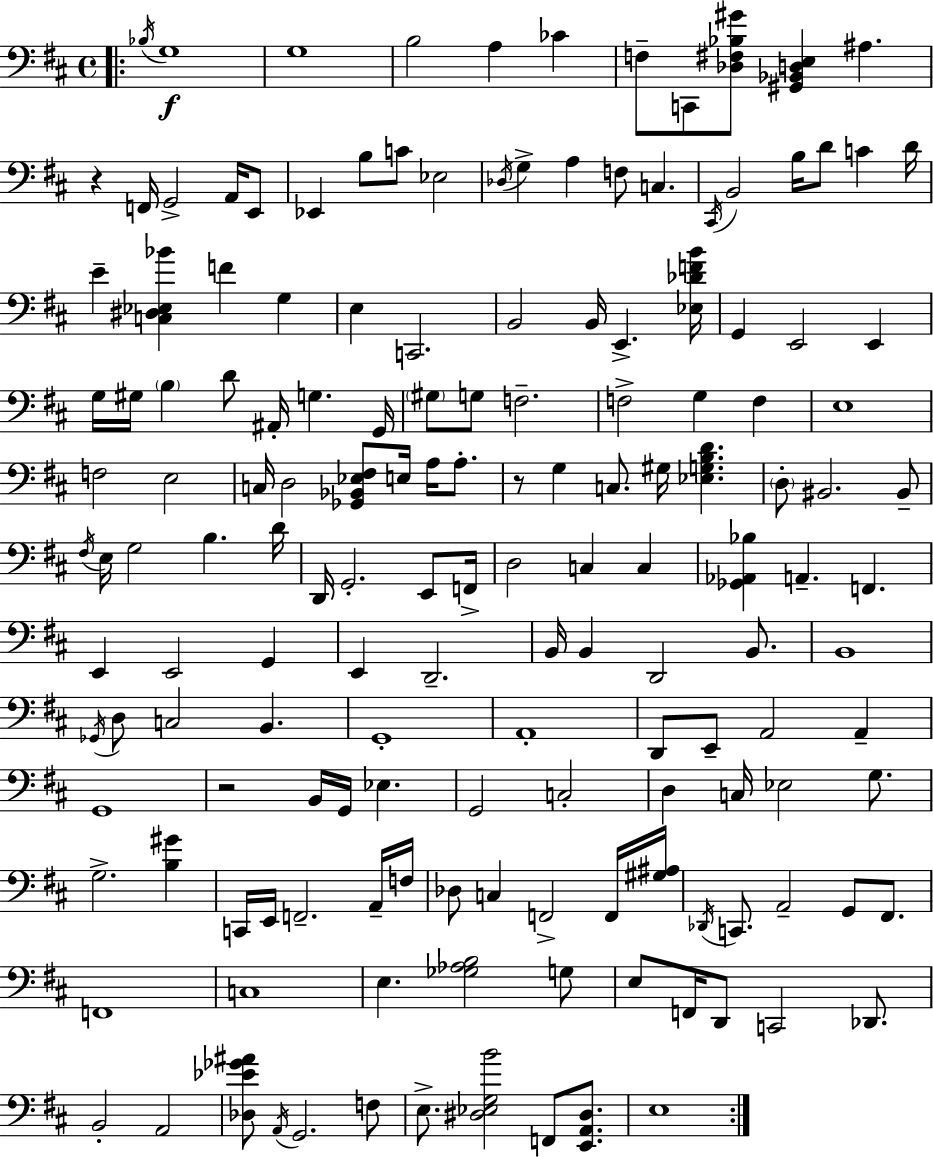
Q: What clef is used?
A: bass